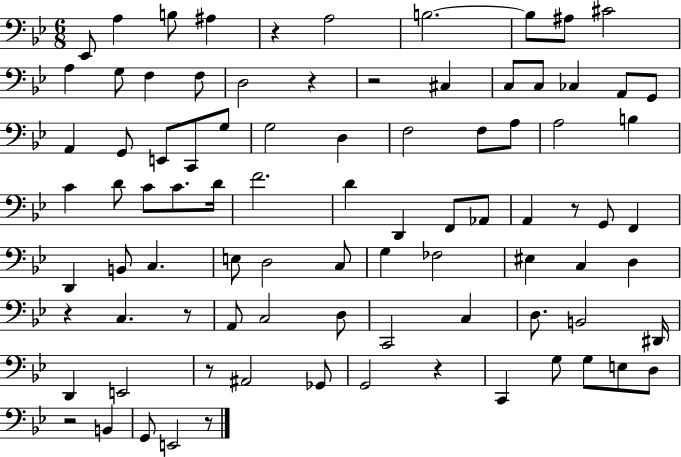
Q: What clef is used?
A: bass